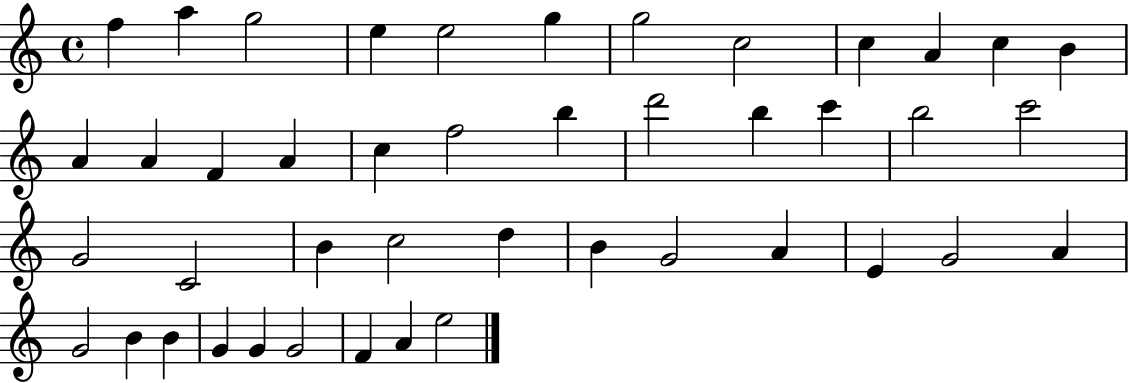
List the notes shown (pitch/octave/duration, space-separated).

F5/q A5/q G5/h E5/q E5/h G5/q G5/h C5/h C5/q A4/q C5/q B4/q A4/q A4/q F4/q A4/q C5/q F5/h B5/q D6/h B5/q C6/q B5/h C6/h G4/h C4/h B4/q C5/h D5/q B4/q G4/h A4/q E4/q G4/h A4/q G4/h B4/q B4/q G4/q G4/q G4/h F4/q A4/q E5/h